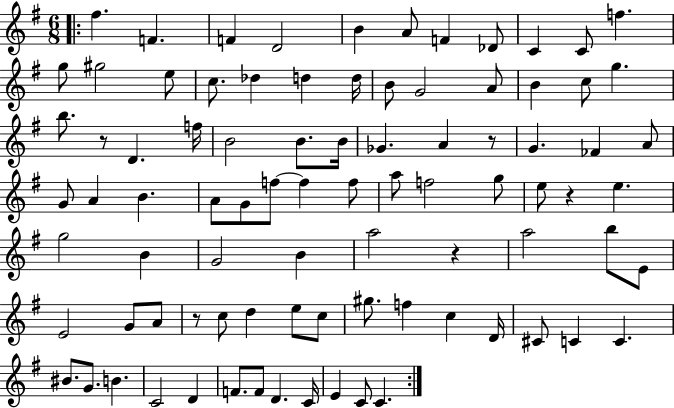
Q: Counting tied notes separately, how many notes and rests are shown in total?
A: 87